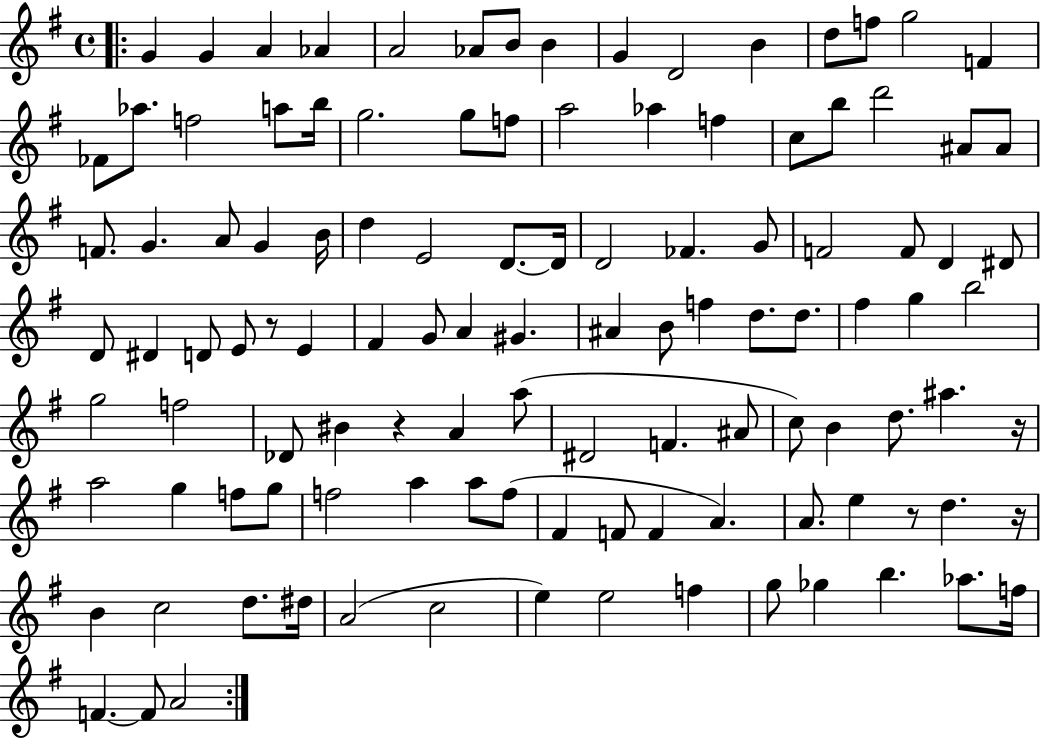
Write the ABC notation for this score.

X:1
T:
M:C
L:1/8
K:G
|: G2 G2 A2 _A2 | A4 _A B B2 | G2 D4 B2 | d =f g4 =F2 |
_F _a3/2 =f4 =a b/2 | g6 g =f | a4 _a2 =f2 | c b d'4 ^A ^A |
=F3/2 G3 A G2 B/2 | d2 E4 D3/2- D/2 | D4 _F3 G | =F4 =F D2 ^D |
D ^D2 =D E z E2 | F2 G A2 ^G3 | ^A2 B =f2 d3/2 d3/2 | f2 g2 b4 |
g4 =f4 | _D ^B2 z2 A2 (a | ^D4 =F3 ^A | c) B2 d3/2 ^a3 z/2 |
a4 g2 =f g | =f4 a2 a (=f | F2 =F =F2 A3) | A3/2 e2 z d3 z/2 |
B2 c4 d3/2 ^d/2 | (A4 c4 | e2) e4 =f2 | g _g2 b3 _a3/2 =f/2 |
=F3- =F A4 :|